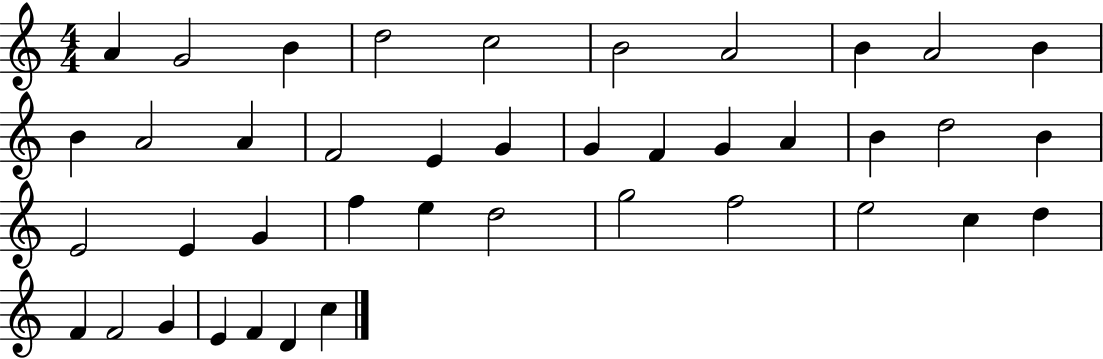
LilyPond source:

{
  \clef treble
  \numericTimeSignature
  \time 4/4
  \key c \major
  a'4 g'2 b'4 | d''2 c''2 | b'2 a'2 | b'4 a'2 b'4 | \break b'4 a'2 a'4 | f'2 e'4 g'4 | g'4 f'4 g'4 a'4 | b'4 d''2 b'4 | \break e'2 e'4 g'4 | f''4 e''4 d''2 | g''2 f''2 | e''2 c''4 d''4 | \break f'4 f'2 g'4 | e'4 f'4 d'4 c''4 | \bar "|."
}